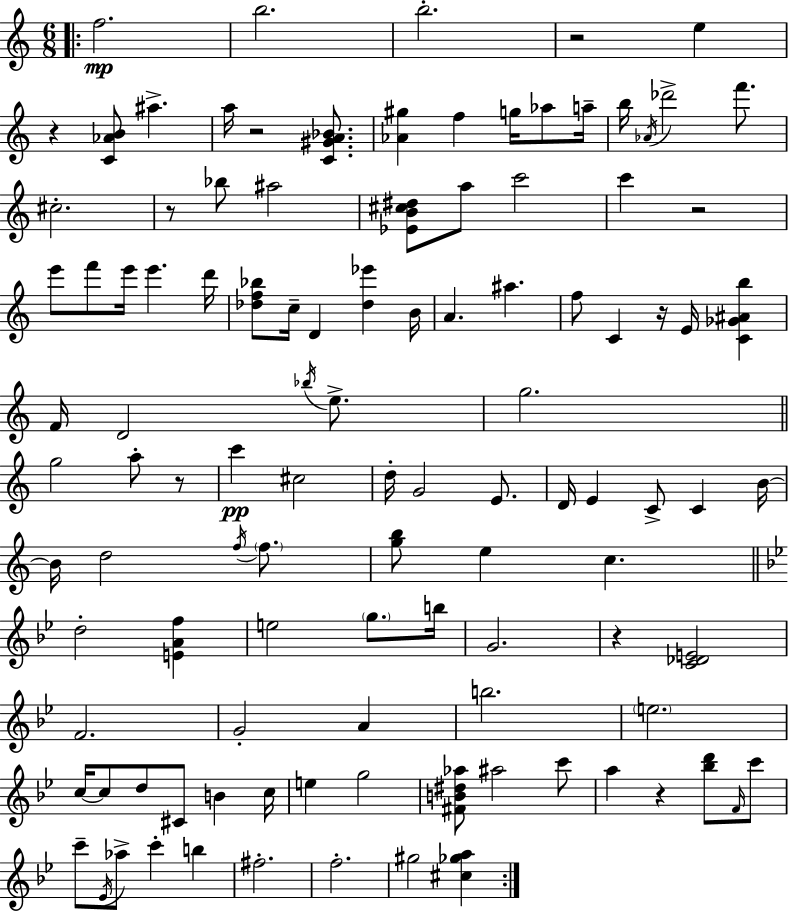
F5/h. B5/h. B5/h. R/h E5/q R/q [C4,Ab4,B4]/e A#5/q. A5/s R/h [C4,G#4,A4,Bb4]/e. [Ab4,G#5]/q F5/q G5/s Ab5/e A5/s B5/s {Ab4/s} Db6/h F6/e. C#5/h. R/e Bb5/e A#5/h [Eb4,B4,C#5,D#5]/e A5/e C6/h C6/q R/h E6/e F6/e E6/s E6/q. D6/s [Db5,F5,Bb5]/e C5/s D4/q [Db5,Eb6]/q B4/s A4/q. A#5/q. F5/e C4/q R/s E4/s [C4,Gb4,A#4,B5]/q F4/s D4/h {Bb5/s} E5/e. G5/h. G5/h A5/e R/e C6/q C#5/h D5/s G4/h E4/e. D4/s E4/q C4/e C4/q B4/s B4/s D5/h {F5/s} F5/e. [G5,B5]/e E5/q C5/q. D5/h [E4,A4,F5]/q E5/h G5/e. B5/s G4/h. R/q [C4,Db4,E4]/h F4/h. G4/h A4/q B5/h. E5/h. C5/s C5/e D5/e C#4/e B4/q C5/s E5/q G5/h [F#4,B4,D#5,Ab5]/e A#5/h C6/e A5/q R/q [Bb5,D6]/e {F4/s} C6/e C6/e {Eb4/s} Ab5/e C6/q B5/q F#5/h. F5/h. G#5/h [C#5,Gb5,A5]/q